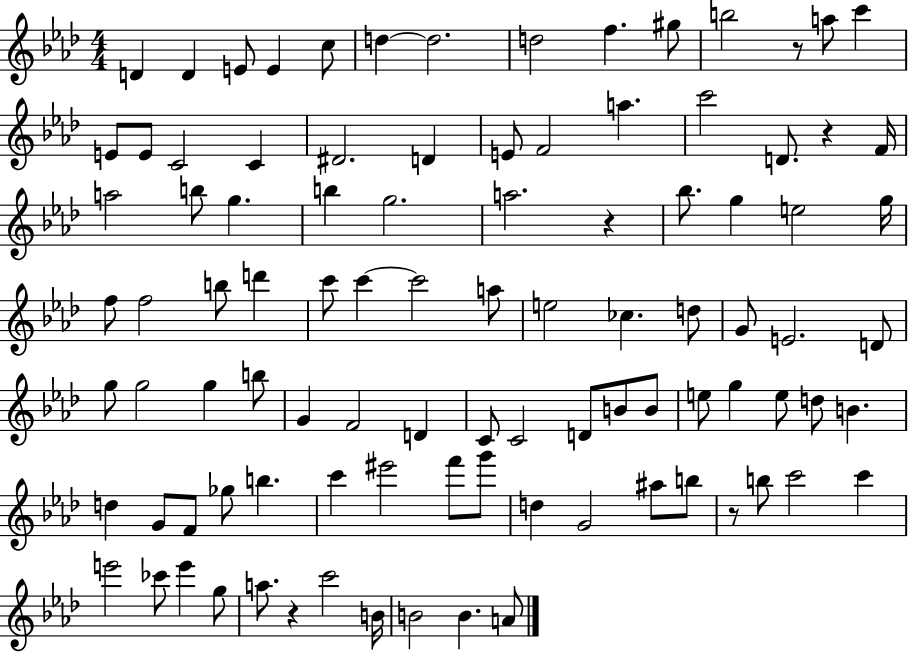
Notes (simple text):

D4/q D4/q E4/e E4/q C5/e D5/q D5/h. D5/h F5/q. G#5/e B5/h R/e A5/e C6/q E4/e E4/e C4/h C4/q D#4/h. D4/q E4/e F4/h A5/q. C6/h D4/e. R/q F4/s A5/h B5/e G5/q. B5/q G5/h. A5/h. R/q Bb5/e. G5/q E5/h G5/s F5/e F5/h B5/e D6/q C6/e C6/q C6/h A5/e E5/h Cb5/q. D5/e G4/e E4/h. D4/e G5/e G5/h G5/q B5/e G4/q F4/h D4/q C4/e C4/h D4/e B4/e B4/e E5/e G5/q E5/e D5/e B4/q. D5/q G4/e F4/e Gb5/e B5/q. C6/q E#6/h F6/e G6/e D5/q G4/h A#5/e B5/e R/e B5/e C6/h C6/q E6/h Cb6/e E6/q G5/e A5/e. R/q C6/h B4/s B4/h B4/q. A4/e